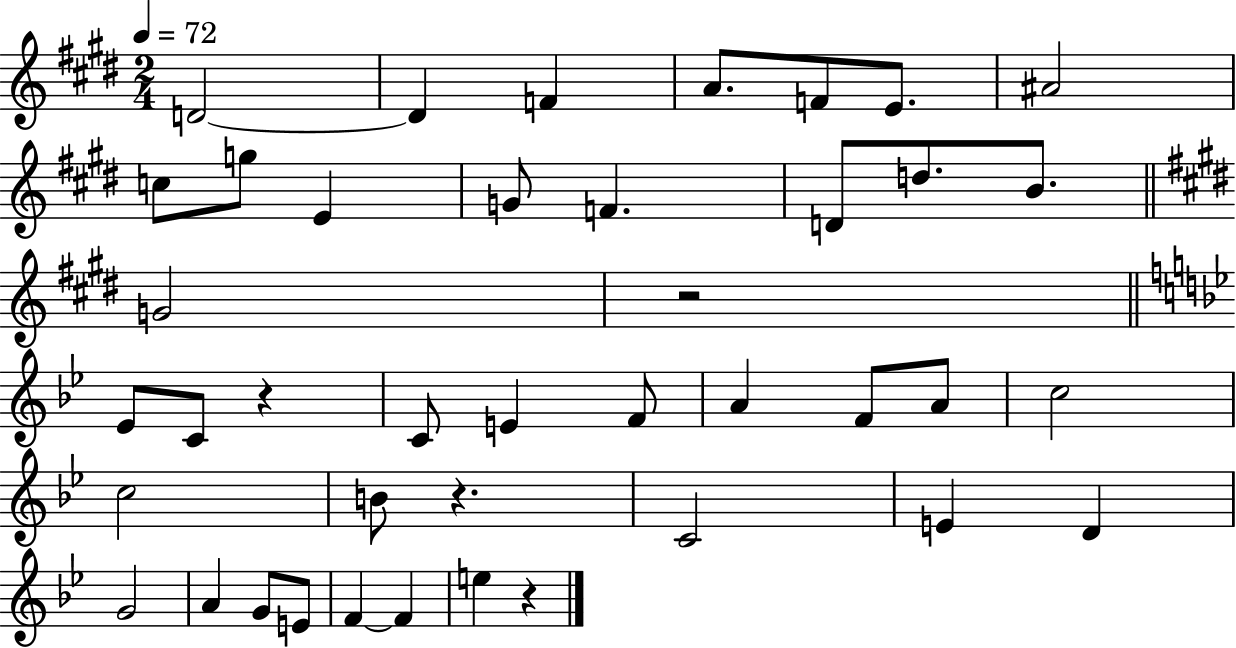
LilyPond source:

{
  \clef treble
  \numericTimeSignature
  \time 2/4
  \key e \major
  \tempo 4 = 72
  d'2~ | d'4 f'4 | a'8. f'8 e'8. | ais'2 | \break c''8 g''8 e'4 | g'8 f'4. | d'8 d''8. b'8. | \bar "||" \break \key e \major g'2 | r2 | \bar "||" \break \key g \minor ees'8 c'8 r4 | c'8 e'4 f'8 | a'4 f'8 a'8 | c''2 | \break c''2 | b'8 r4. | c'2 | e'4 d'4 | \break g'2 | a'4 g'8 e'8 | f'4~ f'4 | e''4 r4 | \break \bar "|."
}